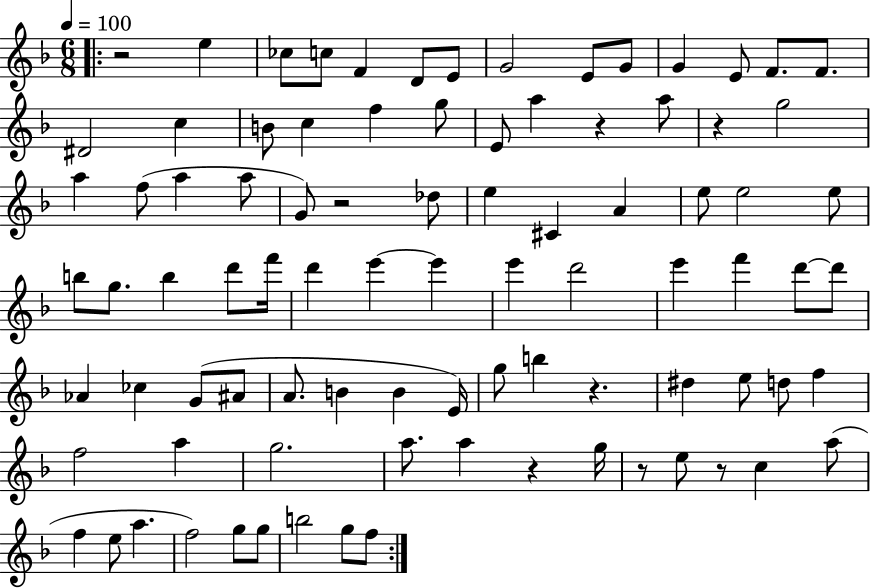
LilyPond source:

{
  \clef treble
  \numericTimeSignature
  \time 6/8
  \key f \major
  \tempo 4 = 100
  \repeat volta 2 { \bar ".|:" r2 e''4 | ces''8 c''8 f'4 d'8 e'8 | g'2 e'8 g'8 | g'4 e'8 f'8. f'8. | \break dis'2 c''4 | b'8 c''4 f''4 g''8 | e'8 a''4 r4 a''8 | r4 g''2 | \break a''4 f''8( a''4 a''8 | g'8) r2 des''8 | e''4 cis'4 a'4 | e''8 e''2 e''8 | \break b''8 g''8. b''4 d'''8 f'''16 | d'''4 e'''4~ e'''4 | e'''4 d'''2 | e'''4 f'''4 d'''8~ d'''8 | \break aes'4 ces''4 g'8( ais'8 | a'8. b'4 b'4 e'16) | g''8 b''4 r4. | dis''4 e''8 d''8 f''4 | \break f''2 a''4 | g''2. | a''8. a''4 r4 g''16 | r8 e''8 r8 c''4 a''8( | \break f''4 e''8 a''4. | f''2) g''8 g''8 | b''2 g''8 f''8 | }
}